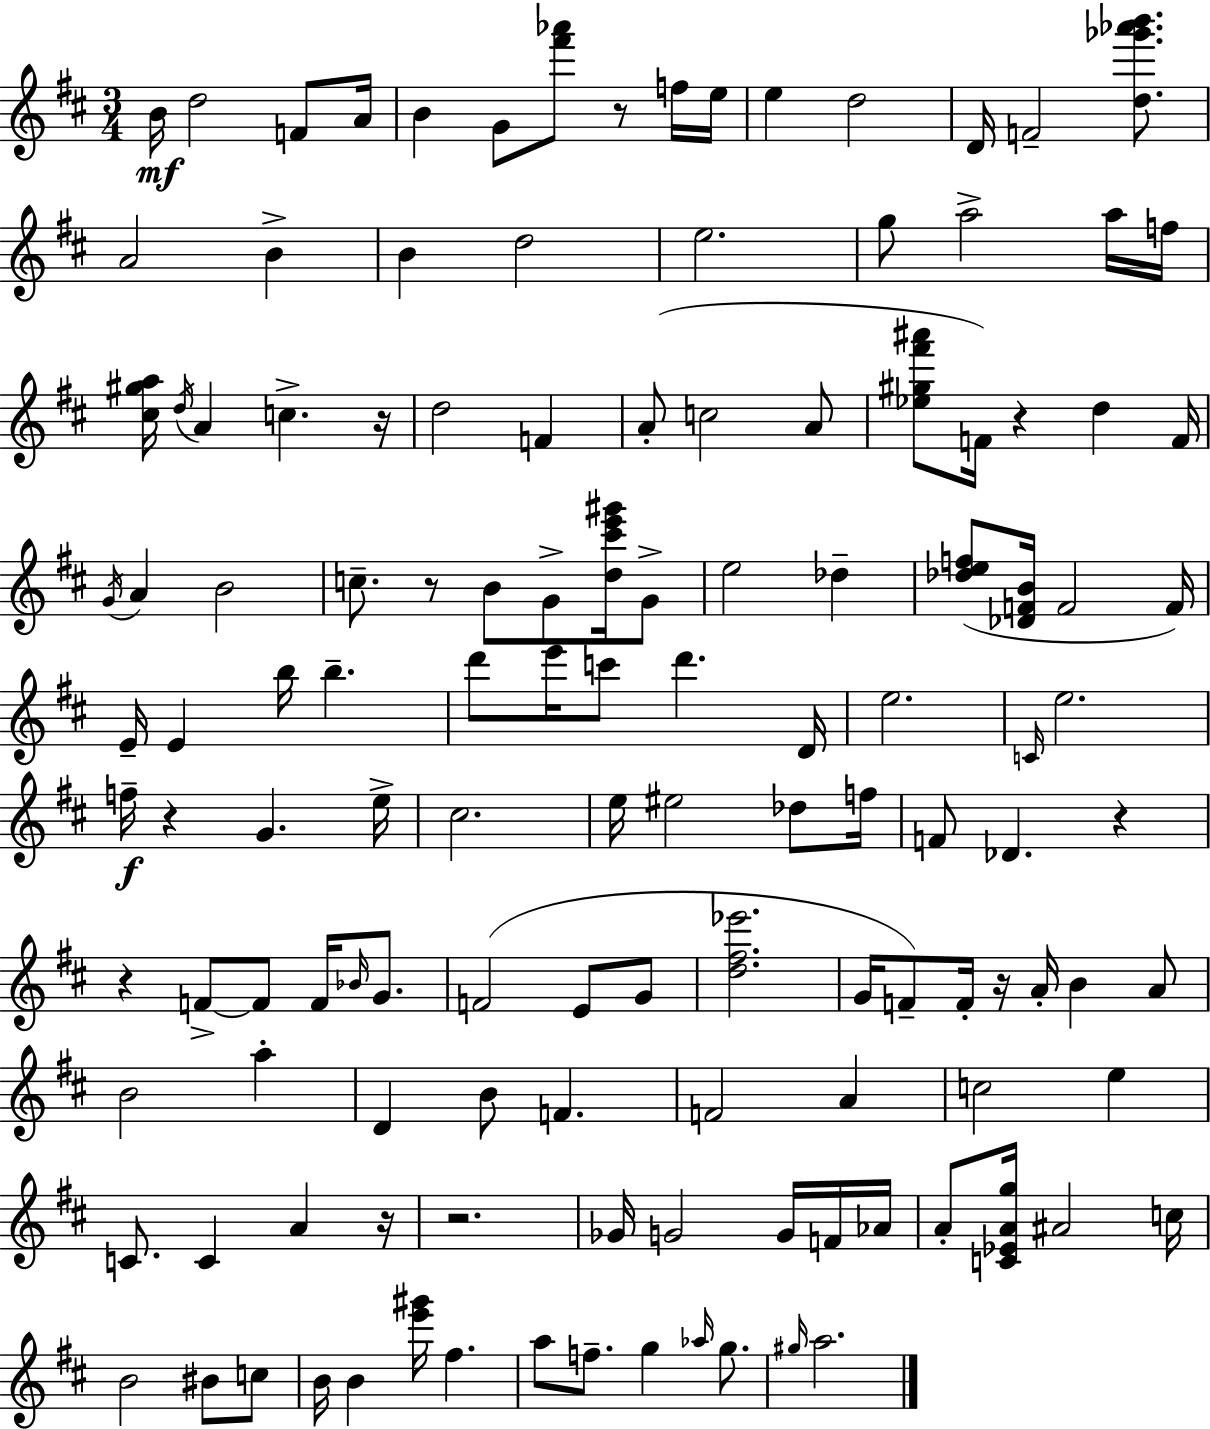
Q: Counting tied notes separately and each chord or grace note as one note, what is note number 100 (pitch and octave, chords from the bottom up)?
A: Gb4